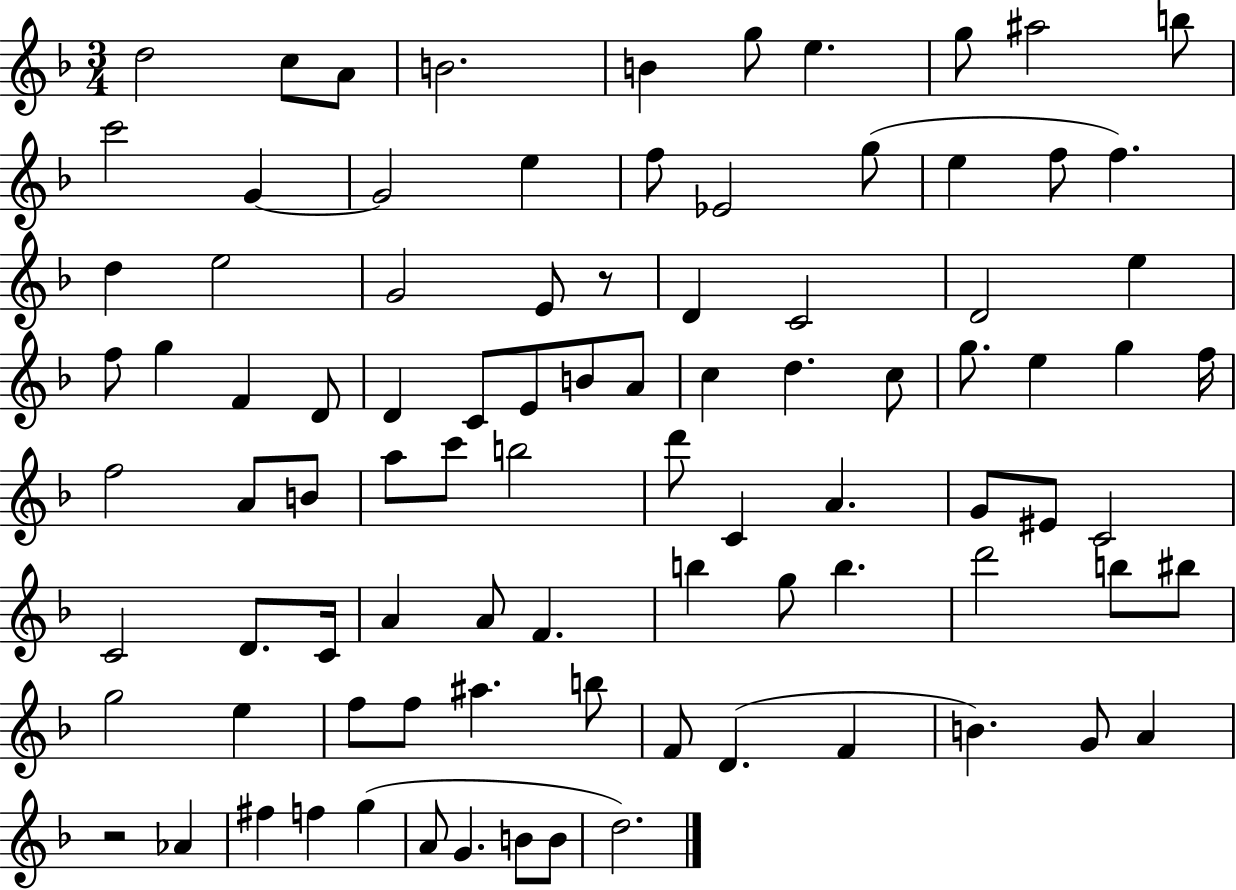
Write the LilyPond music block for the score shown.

{
  \clef treble
  \numericTimeSignature
  \time 3/4
  \key f \major
  d''2 c''8 a'8 | b'2. | b'4 g''8 e''4. | g''8 ais''2 b''8 | \break c'''2 g'4~ | g'2 e''4 | f''8 ees'2 g''8( | e''4 f''8 f''4.) | \break d''4 e''2 | g'2 e'8 r8 | d'4 c'2 | d'2 e''4 | \break f''8 g''4 f'4 d'8 | d'4 c'8 e'8 b'8 a'8 | c''4 d''4. c''8 | g''8. e''4 g''4 f''16 | \break f''2 a'8 b'8 | a''8 c'''8 b''2 | d'''8 c'4 a'4. | g'8 eis'8 c'2 | \break c'2 d'8. c'16 | a'4 a'8 f'4. | b''4 g''8 b''4. | d'''2 b''8 bis''8 | \break g''2 e''4 | f''8 f''8 ais''4. b''8 | f'8 d'4.( f'4 | b'4.) g'8 a'4 | \break r2 aes'4 | fis''4 f''4 g''4( | a'8 g'4. b'8 b'8 | d''2.) | \break \bar "|."
}